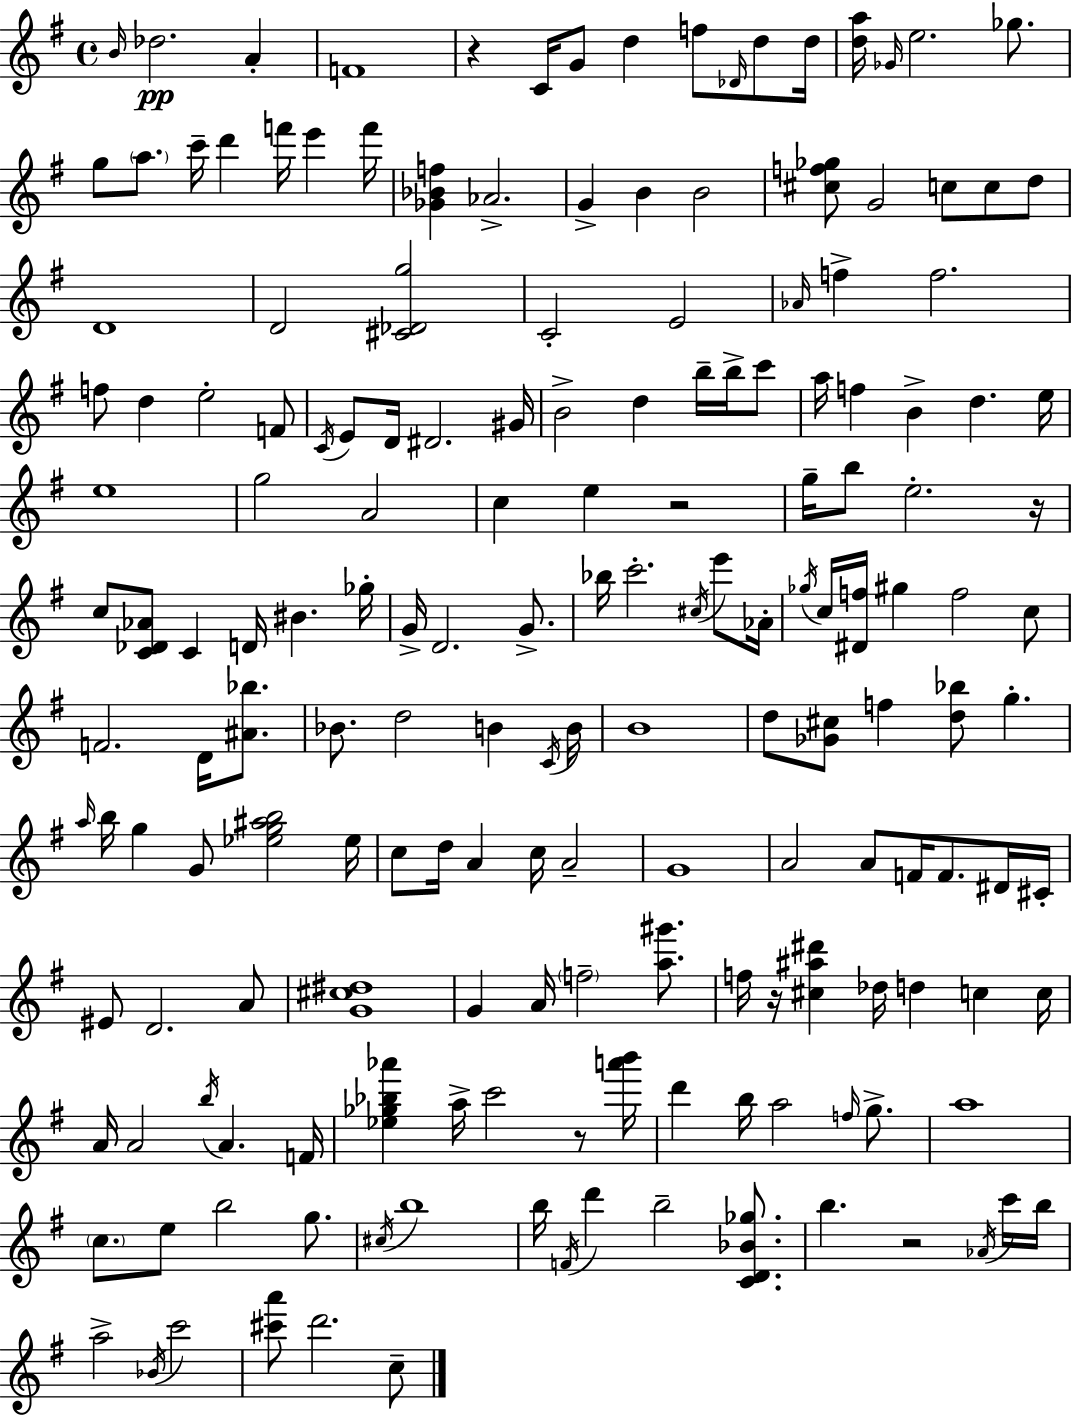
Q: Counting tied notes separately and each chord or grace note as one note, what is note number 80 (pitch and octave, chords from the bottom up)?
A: E6